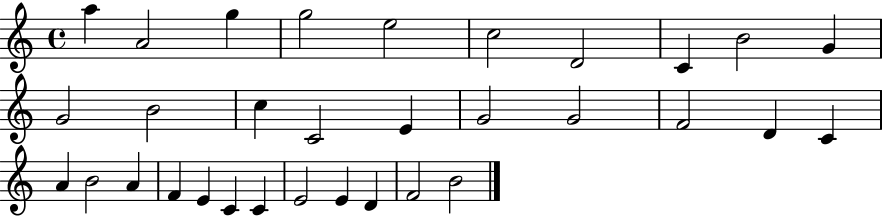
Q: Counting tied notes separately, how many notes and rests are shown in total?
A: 32